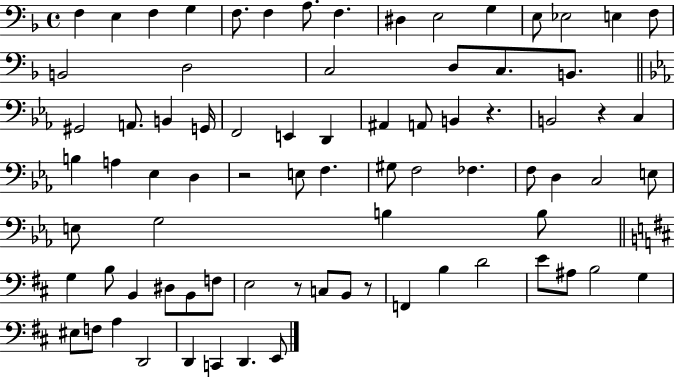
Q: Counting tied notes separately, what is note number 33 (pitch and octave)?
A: C3